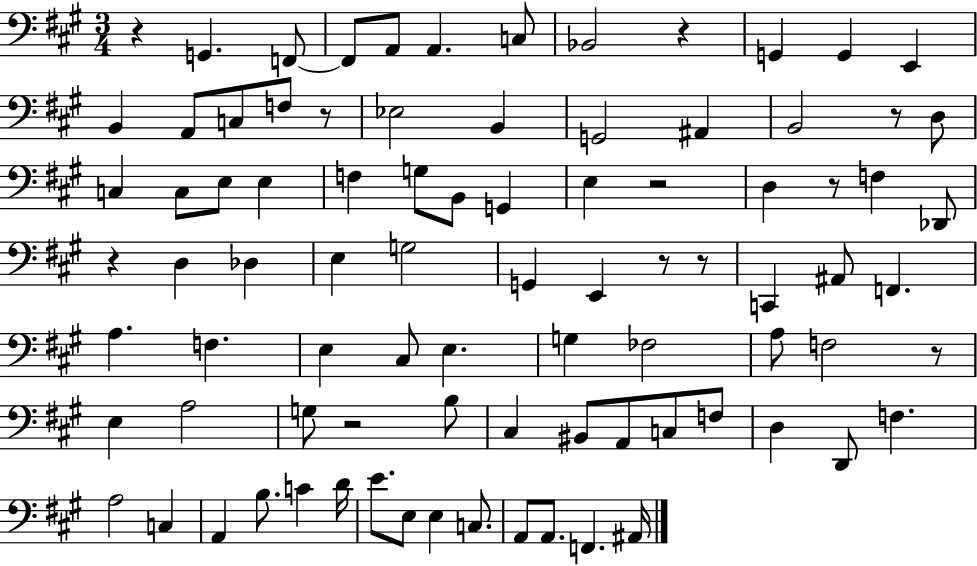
{
  \clef bass
  \numericTimeSignature
  \time 3/4
  \key a \major
  r4 g,4. f,8~ | f,8 a,8 a,4. c8 | bes,2 r4 | g,4 g,4 e,4 | \break b,4 a,8 c8 f8 r8 | ees2 b,4 | g,2 ais,4 | b,2 r8 d8 | \break c4 c8 e8 e4 | f4 g8 b,8 g,4 | e4 r2 | d4 r8 f4 des,8 | \break r4 d4 des4 | e4 g2 | g,4 e,4 r8 r8 | c,4 ais,8 f,4. | \break a4. f4. | e4 cis8 e4. | g4 fes2 | a8 f2 r8 | \break e4 a2 | g8 r2 b8 | cis4 bis,8 a,8 c8 f8 | d4 d,8 f4. | \break a2 c4 | a,4 b8. c'4 d'16 | e'8. e8 e4 c8. | a,8 a,8. f,4. ais,16 | \break \bar "|."
}